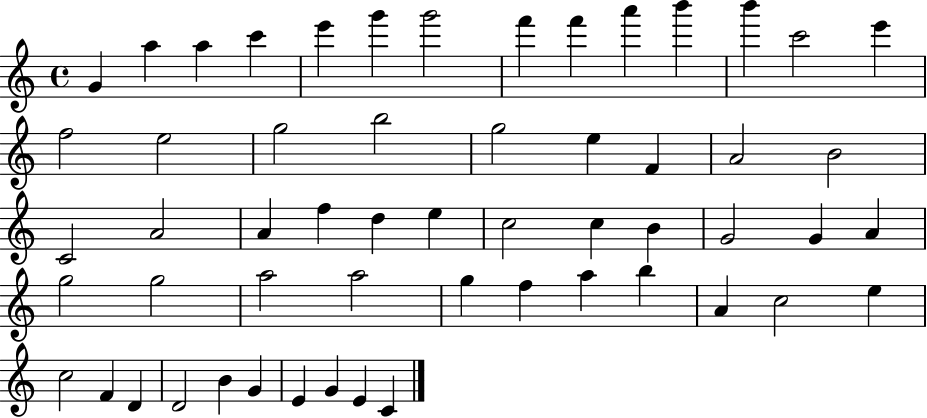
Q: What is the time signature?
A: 4/4